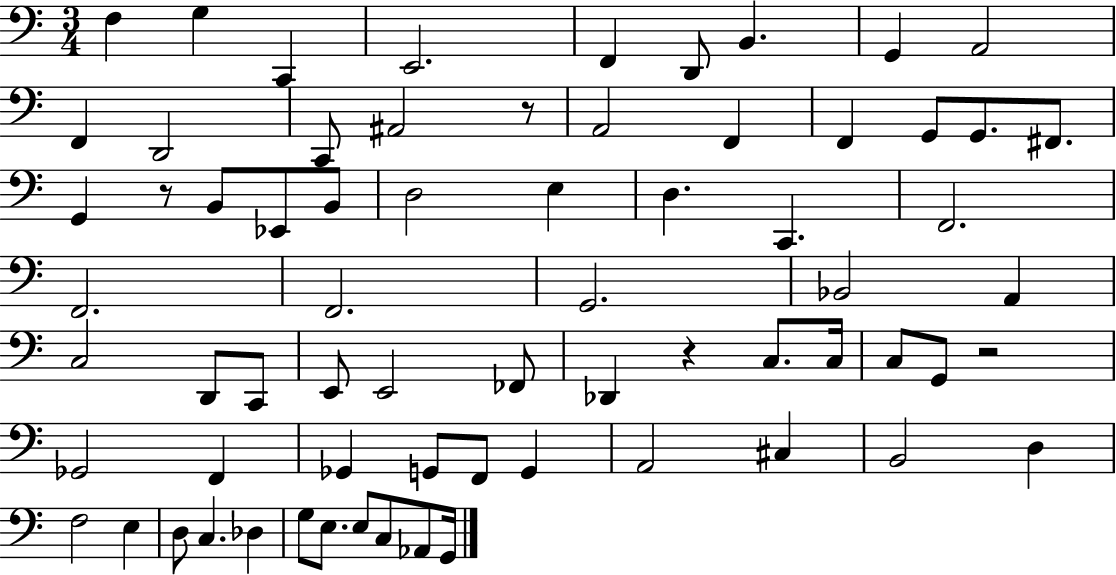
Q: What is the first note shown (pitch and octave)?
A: F3